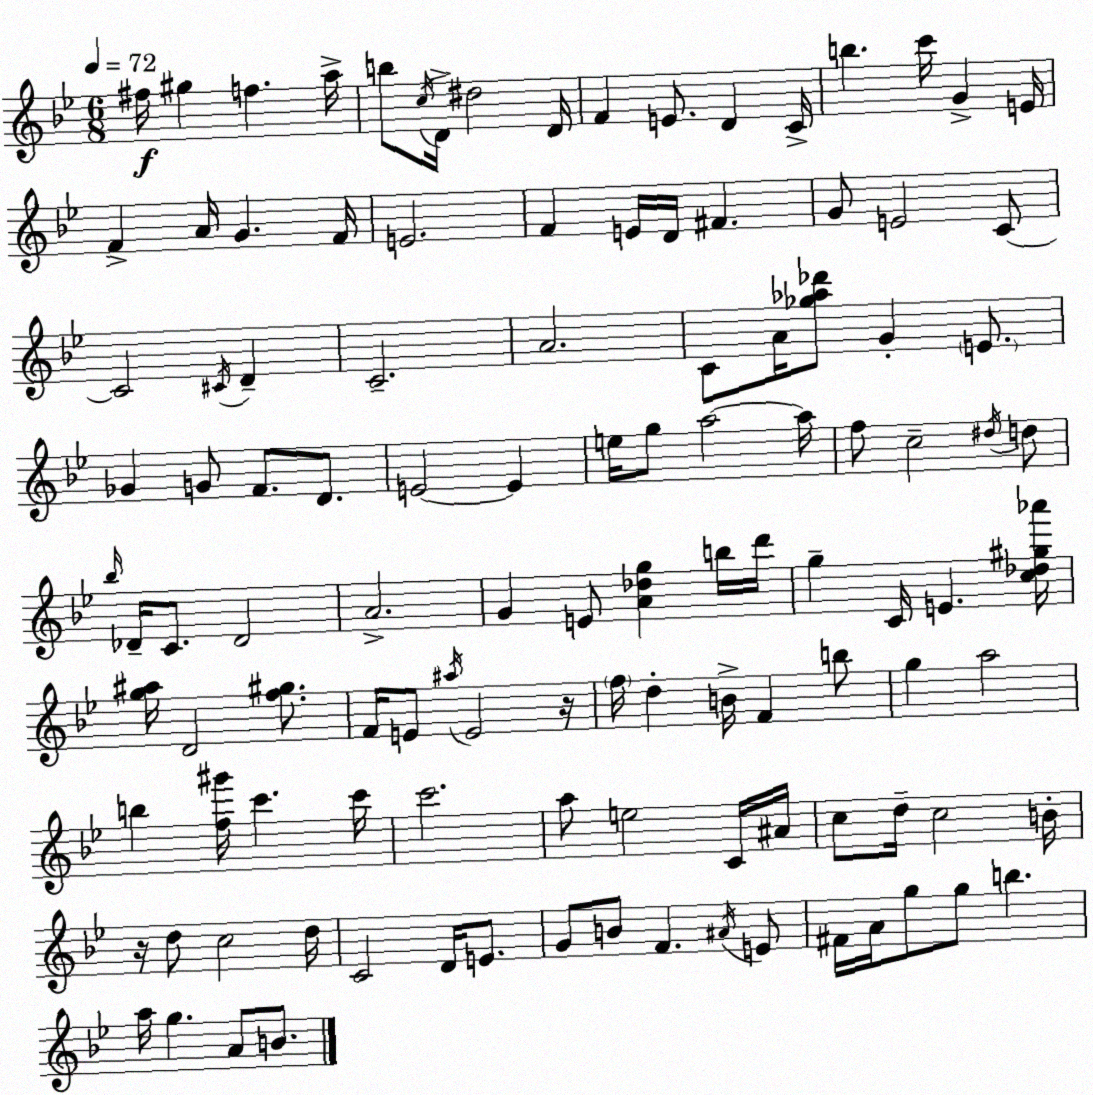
X:1
T:
M:6/8
L:1/8
Q:1/4=72
K:Bb
!f!^f/2 ^g2 =f3 !accent!a/2 | =b {/c/2} !accent!D/2 ^d4 =D/2 | F2 =E3/2 D2 !accent!C/2 | =b3 c'/2 !accent!G2 =E/2 |
!accent!F2 A/2 G3 F/2 | =E6 | F2 =E/2 D/2 ^F3 | G =E4 C- |
C4 {/^C/2} !tenuto!D2 | !tenuto!C6 | A6 | C A/2 [_g_a_d'] .=G2 =E3/2 |
_G2 =G F3/2 D3/2 | =E4- =E2 | =e/2 g a4- a/2 | f !tenuto!c4 {/^d/2} =d |
{b/2} !tenuto!_D/2 C3/2 _D4 | !accent!A6 | G2 =E [A_dg]2 =b/2 =d'/2 | !tenuto!g2 C/2 =E3 [c_d^g_a']/2 |
[g^a]/2 D4 [f^g]3/2 | F/2 =E {/^a/2} =E4 z/2 | f/2 .d2 !accent!=B/2 F2 =b | g2 a4 |
=b2 [f^g']/2 c'3 c'/2 | c'6 | a =e4 C/2 ^A/2 | c !tenuto!d/2 c4 .=B/2 |
z/2 d c4 d/2 | C4 D/2 =E3/2 | G =B F3 {/^A/2} =E | ^F/2 A/2 g g =b3 |
a/2 g3 A =B3/2 |]